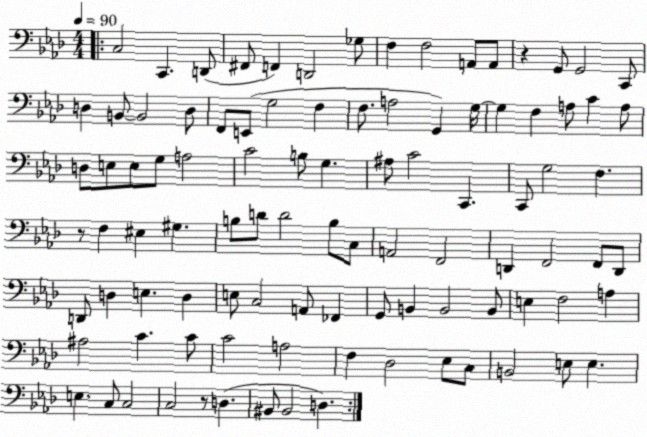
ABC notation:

X:1
T:
M:4/4
L:1/8
Q:1/4=90
K:Ab clef=bass
|: C,4 C,,3 (=D,, | ^F,, =F,,2) =D,,4 _G, | F,2 F,4 =A,, =A,, | z2 G,, G,,4 C,, |
=D,2 =B,,- =B,,4 =D, | F,, (=E,, G,4 F,2 | F,3/2 =A,4 G,,2) G,/2- | G,2 F,2 =A, C2 =A, |
=D, =E, =E, G, =A,4 | C4 =B, G,3 | ^A, C4 C,,3 | C,, G,4 F,3 |
z F,2 ^E,2 ^G,3 | =B, =D =D4 =B, C, | =A,,4 F,,4 | =D,,2 F,,4 F,, =D,, |
=D,, =D,2 =E,3 =D,2 | =E, C,4 =A,, _F,,2 | G,, =B,,2 =B,,4 =B,, | =E,2 F,4 =A,2 |
^A,4 C3 C | C4 =A,4 | F,2 D,4 E, C, | =B,,4 =E, =E,3 |
=E,3 C, C,4 | C,4 z (=D,3 | ^B,, ^B,,4 =D,3) :|